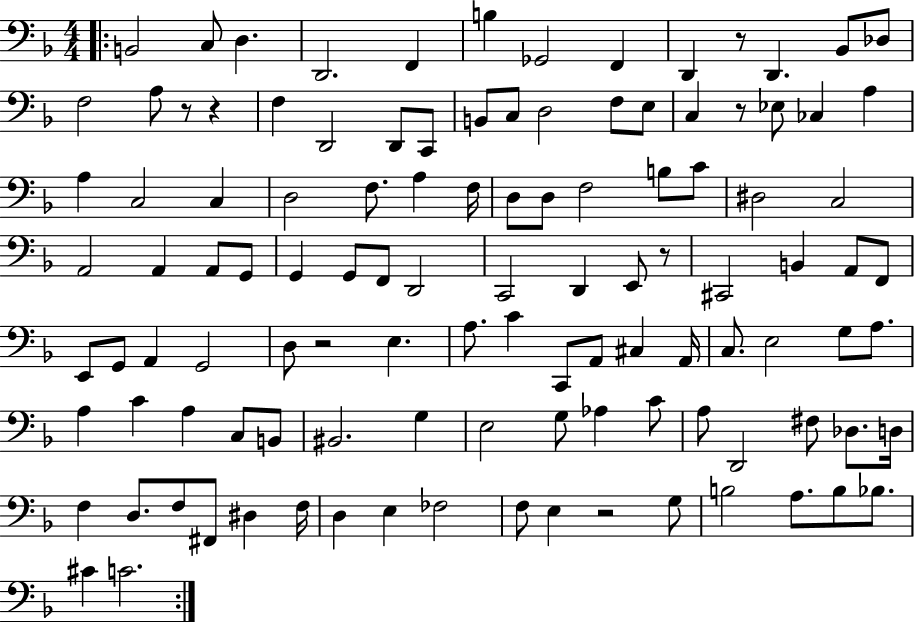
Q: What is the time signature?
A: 4/4